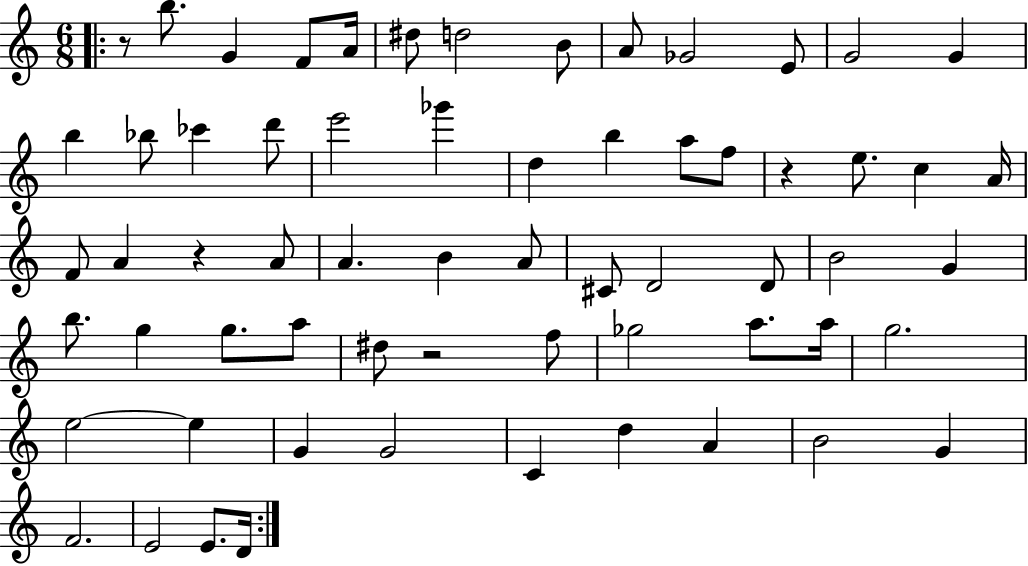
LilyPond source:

{
  \clef treble
  \numericTimeSignature
  \time 6/8
  \key c \major
  \repeat volta 2 { \bar ".|:" r8 b''8. g'4 f'8 a'16 | dis''8 d''2 b'8 | a'8 ges'2 e'8 | g'2 g'4 | \break b''4 bes''8 ces'''4 d'''8 | e'''2 ges'''4 | d''4 b''4 a''8 f''8 | r4 e''8. c''4 a'16 | \break f'8 a'4 r4 a'8 | a'4. b'4 a'8 | cis'8 d'2 d'8 | b'2 g'4 | \break b''8. g''4 g''8. a''8 | dis''8 r2 f''8 | ges''2 a''8. a''16 | g''2. | \break e''2~ e''4 | g'4 g'2 | c'4 d''4 a'4 | b'2 g'4 | \break f'2. | e'2 e'8. d'16 | }
}